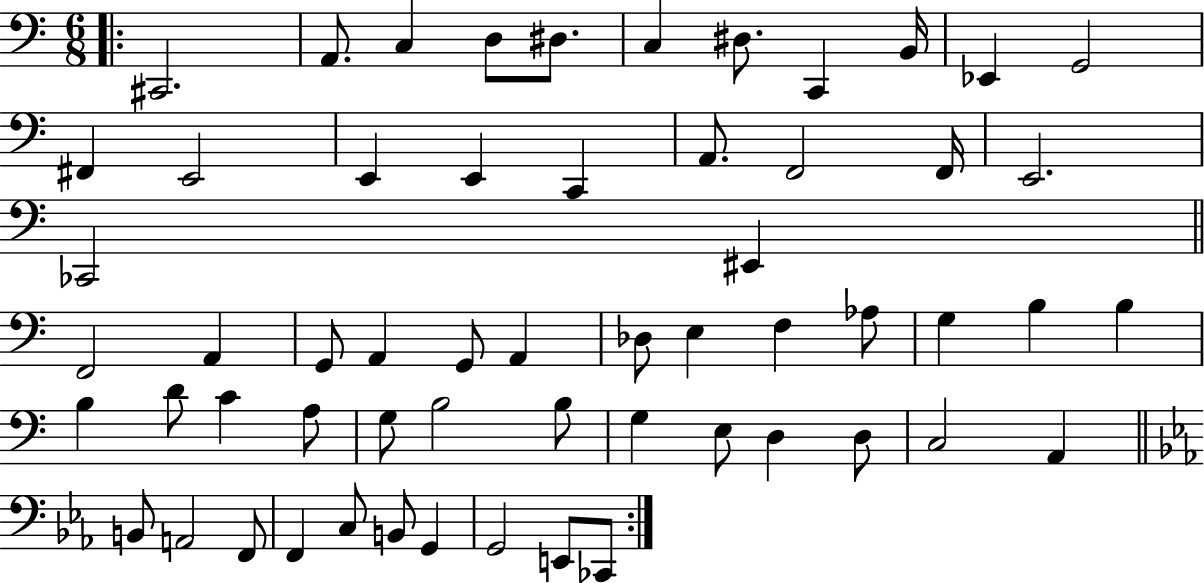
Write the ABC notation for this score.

X:1
T:
M:6/8
L:1/8
K:C clef=bass
|: ^C,,6 | A,,3/2 C,2 D, ^D,3/2 | C,2 ^D,3/2 C,,2 B,,/2 | _E,,2 G,,4 |
^F,,2 E,,4 | E,,2 E,,2 C,,2 | A,,3/2 F,,4 F,,/2 | E,,6 |
_C,,4 ^E,,2 ||
K:C clef=bass
F,,4 A,,2 | G,, A,,2 G,, A,,2 | _D, E,2 F,2 _A, | G,2 B,2 B,2 |
B,2 D C2 A, | G, B,4 B, | G,2 E, D,2 D, | C,4 A,,2 ||
K:Eb clef=bass
=B,, =A,,4 F,, | F,,2 C, =B,, G,,2 | G,,4 =E,, _C,, :|